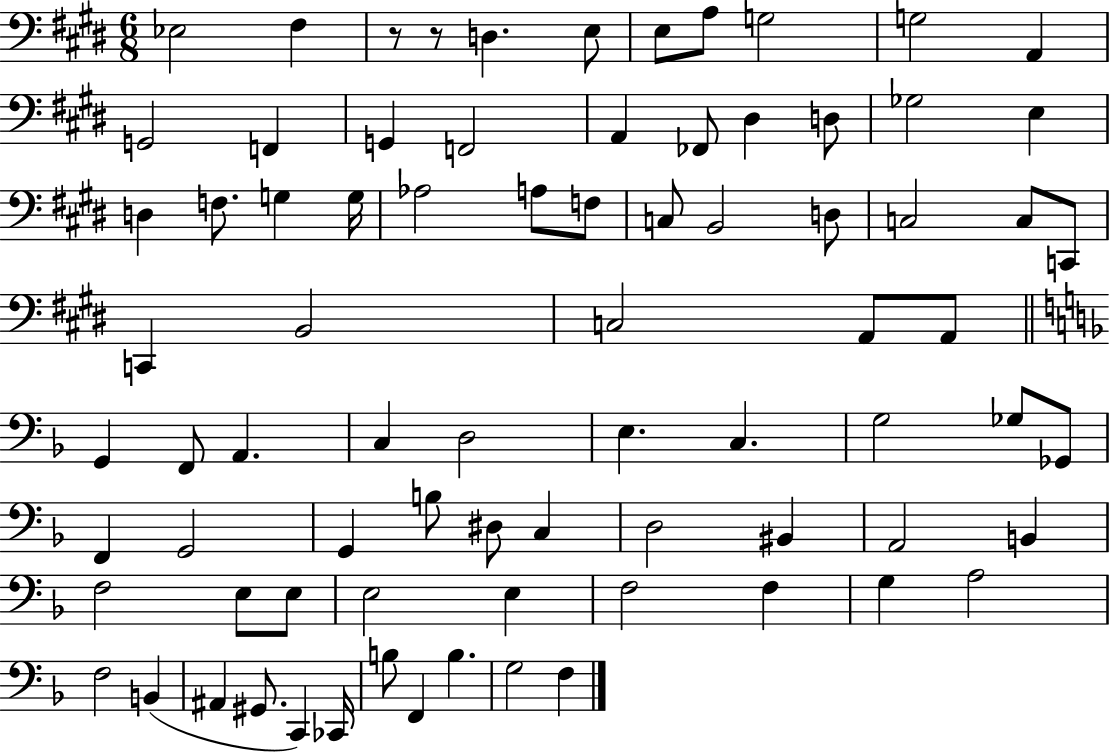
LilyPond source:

{
  \clef bass
  \numericTimeSignature
  \time 6/8
  \key e \major
  ees2 fis4 | r8 r8 d4. e8 | e8 a8 g2 | g2 a,4 | \break g,2 f,4 | g,4 f,2 | a,4 fes,8 dis4 d8 | ges2 e4 | \break d4 f8. g4 g16 | aes2 a8 f8 | c8 b,2 d8 | c2 c8 c,8 | \break c,4 b,2 | c2 a,8 a,8 | \bar "||" \break \key d \minor g,4 f,8 a,4. | c4 d2 | e4. c4. | g2 ges8 ges,8 | \break f,4 g,2 | g,4 b8 dis8 c4 | d2 bis,4 | a,2 b,4 | \break f2 e8 e8 | e2 e4 | f2 f4 | g4 a2 | \break f2 b,4( | ais,4 gis,8. c,4) ces,16 | b8 f,4 b4. | g2 f4 | \break \bar "|."
}